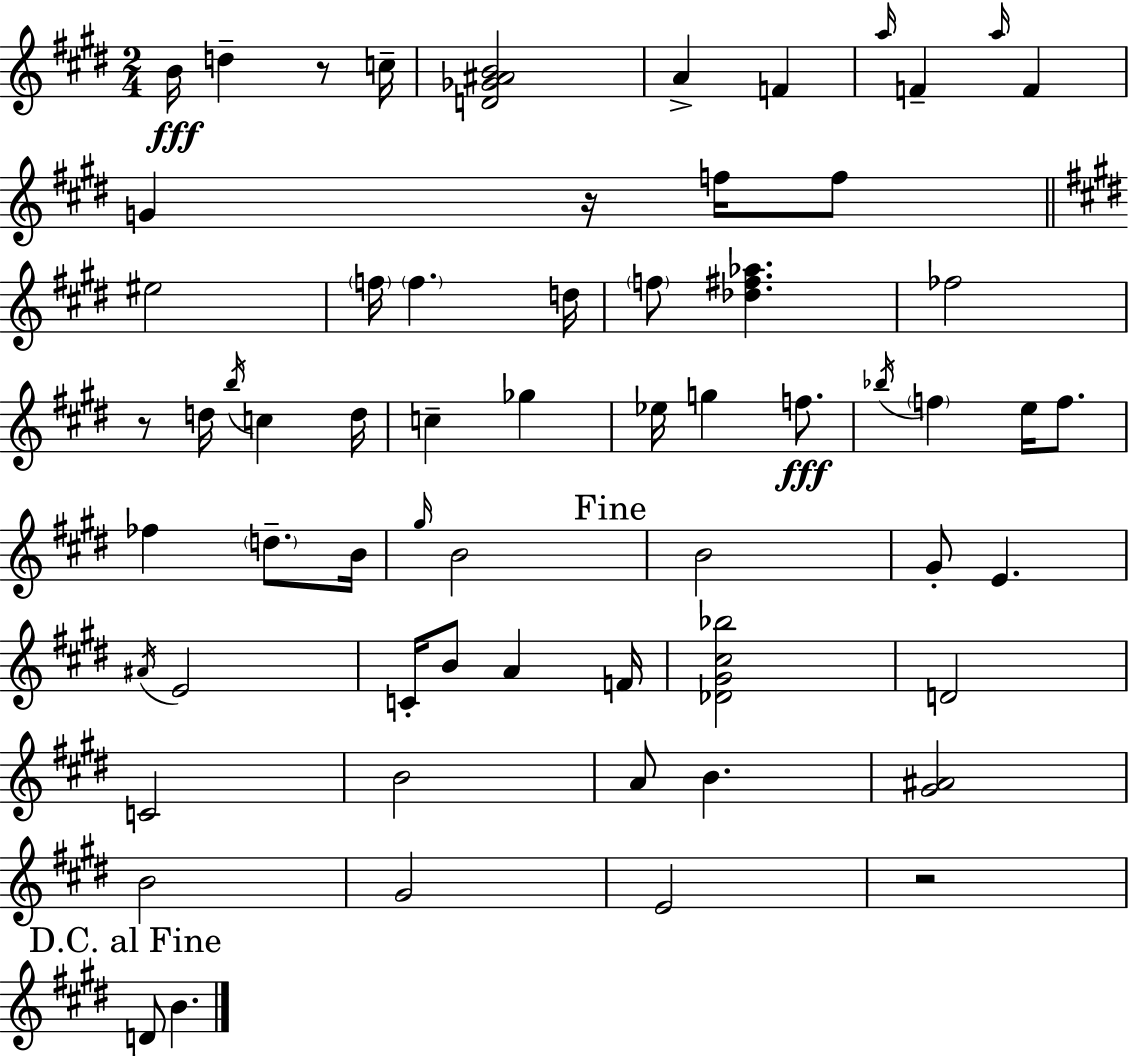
{
  \clef treble
  \numericTimeSignature
  \time 2/4
  \key e \major
  b'16\fff d''4-- r8 c''16-- | <d' ges' ais' b'>2 | a'4-> f'4 | \grace { a''16 } f'4-- \grace { a''16 } f'4 | \break g'4 r16 f''16 f''8 | \bar "||" \break \key e \major eis''2 | \parenthesize f''16 \parenthesize f''4. d''16 | \parenthesize f''8 <des'' fis'' aes''>4. | fes''2 | \break r8 d''16 \acciaccatura { b''16 } c''4 d''16 | c''4-- ges''4 | ees''16 g''4 f''8.\fff | \acciaccatura { bes''16 } \parenthesize f''4 e''16 f''8. | \break fes''4 \parenthesize d''8.-- b'16 | \grace { gis''16 } b'2 | \once \override Score.RehearsalMark.break-visibility = #begin-of-line-invisible \once \override Score.RehearsalMark.self-alignment-X = #RIGHT \mark "Fine" b'2 | gis'8-. e'4. | \break \acciaccatura { ais'16 } e'2 | c'16-. b'8 a'4 f'16 | <des' gis' cis'' bes''>2 | d'2 | \break c'2 | b'2 | a'8 b'4. | <gis' ais'>2 | \break b'2 | gis'2 | e'2 | r2 | \break d'8 b'4. | \once \override Score.RehearsalMark.break-visibility = #begin-of-line-invisible \once \override Score.RehearsalMark.self-alignment-X = #RIGHT \mark "D.C. al Fine" \bar "|."
}